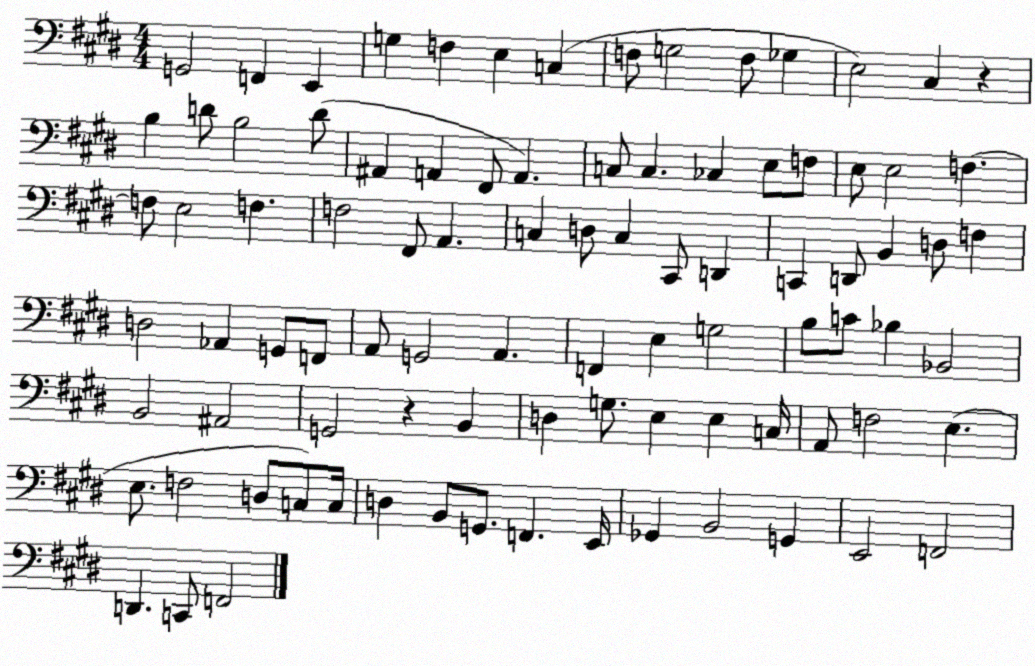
X:1
T:
M:4/4
L:1/8
K:E clef=bass
=G,,4 =F,,2 E,,2 | =G,2 =F,2 E,2 (=C,2 | =F, =G,4 =F, _G,2 | E,4) C,2 z2 |
B,2 =D B,4 (=D | ^A,,2 =A,,2 F,, =A,,3) | =C, =C,3 _C,2 E, =F, | E, E,4 =F,3- |
=F, E,4 =F,3 | =F,4 ^F,, A,,3 | =C,2 =D, =C,2 ^C,, =D,,2 | =C,,2 =D,, B,,2 =D, =F,2 |
=D,4 _A,,2 =G,, =F,, | A,, =G,,4 A,,3 | =F,,2 E,2 =G,4 | B, =C _B,2 _B,,4 |
B,,4 ^A,,4 | =G,,4 z2 B,,2 | =D,2 =G,3/2 E,2 E,2 =C,/2 | A,, =F,4 (E,3 |
E,3/2 =F,4 =D, =C,) =C,/2 | =D,2 B,, =G,,3/2 =F,,3 E,,/2 | _G,,2 B,,4 =G,,2 | E,,4 =F,,4 |
=D,,3 =C,, =F,,4 |]